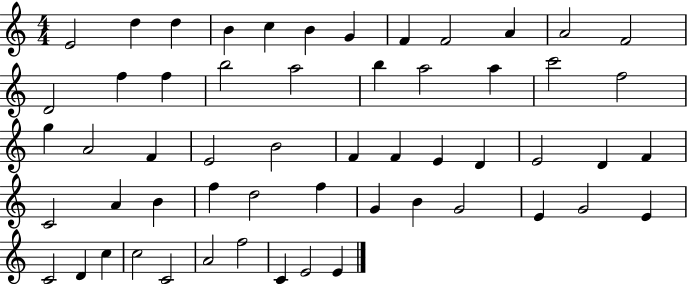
{
  \clef treble
  \numericTimeSignature
  \time 4/4
  \key c \major
  e'2 d''4 d''4 | b'4 c''4 b'4 g'4 | f'4 f'2 a'4 | a'2 f'2 | \break d'2 f''4 f''4 | b''2 a''2 | b''4 a''2 a''4 | c'''2 f''2 | \break g''4 a'2 f'4 | e'2 b'2 | f'4 f'4 e'4 d'4 | e'2 d'4 f'4 | \break c'2 a'4 b'4 | f''4 d''2 f''4 | g'4 b'4 g'2 | e'4 g'2 e'4 | \break c'2 d'4 c''4 | c''2 c'2 | a'2 f''2 | c'4 e'2 e'4 | \break \bar "|."
}